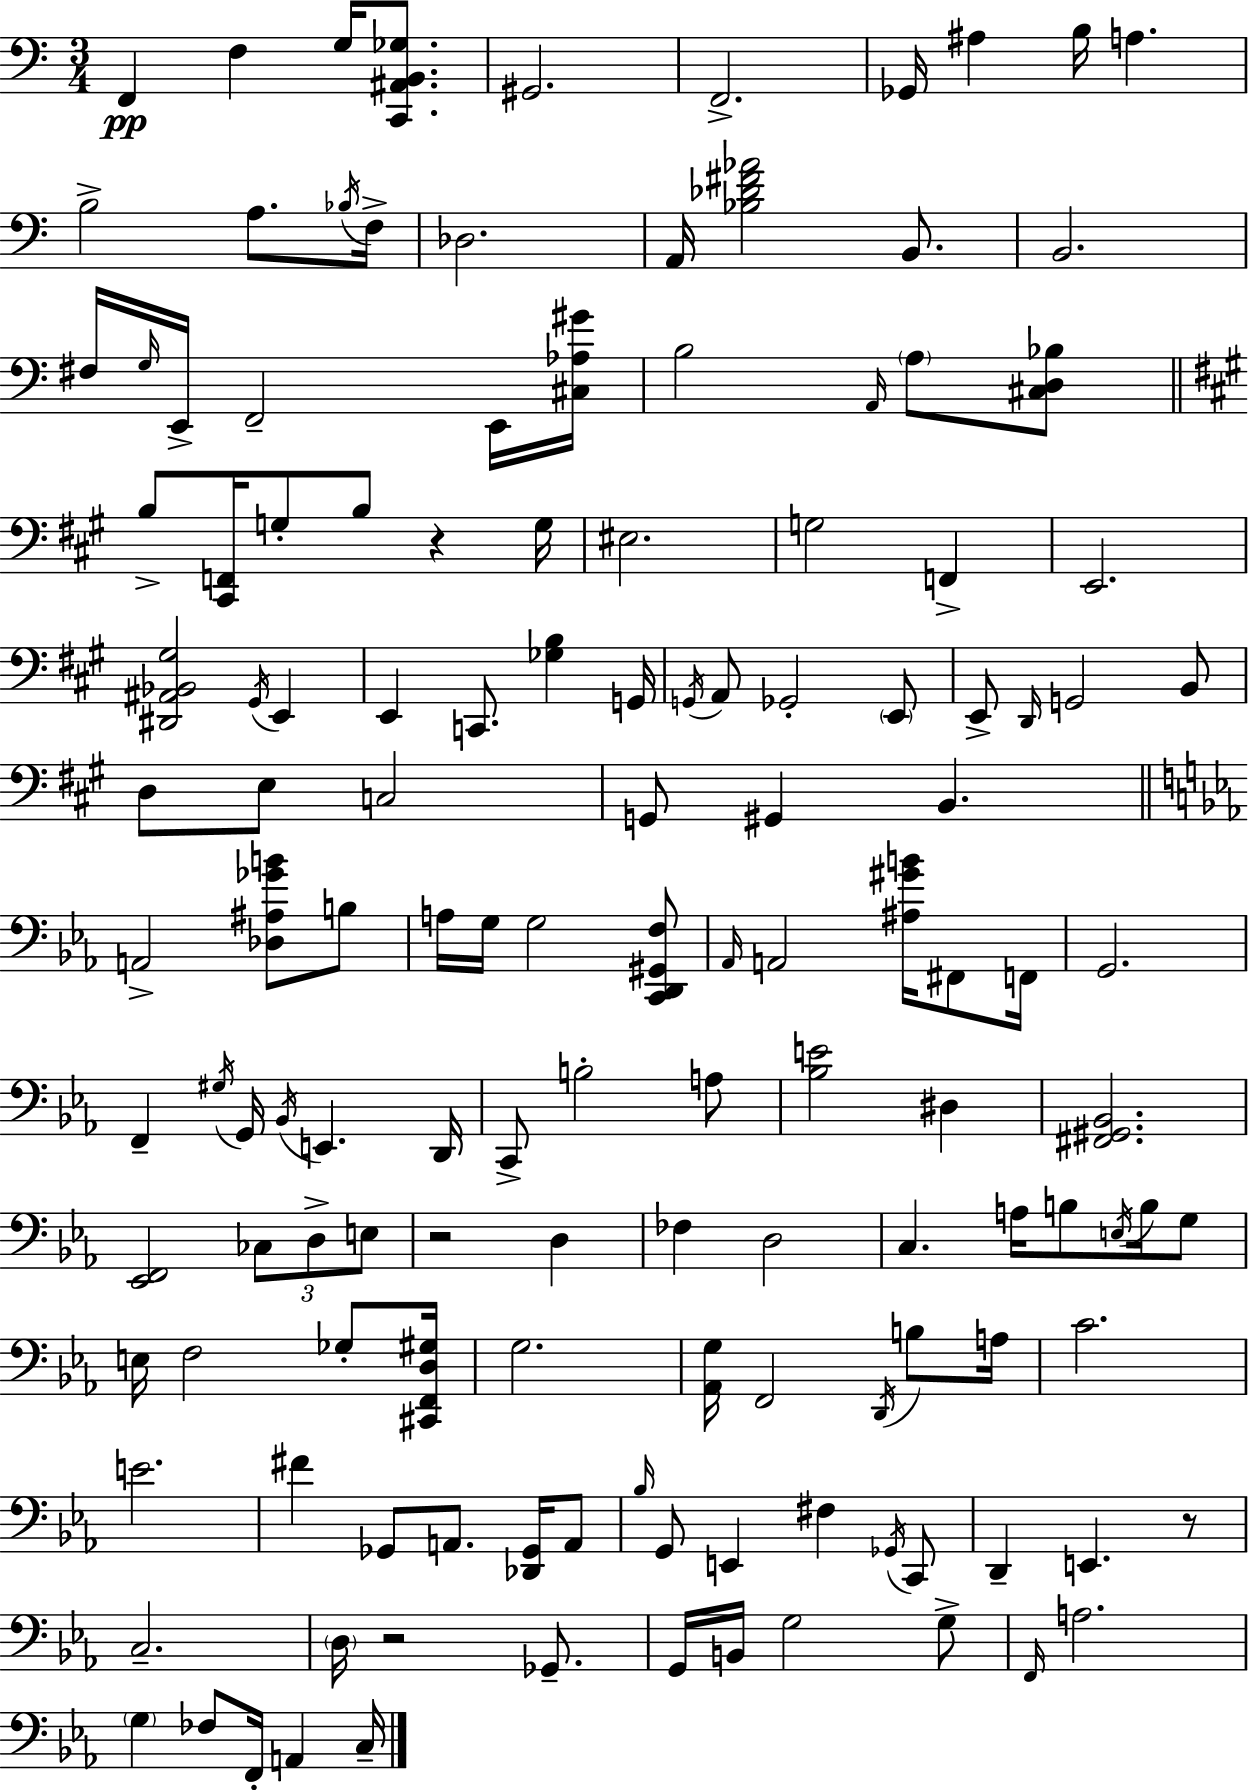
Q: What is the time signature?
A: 3/4